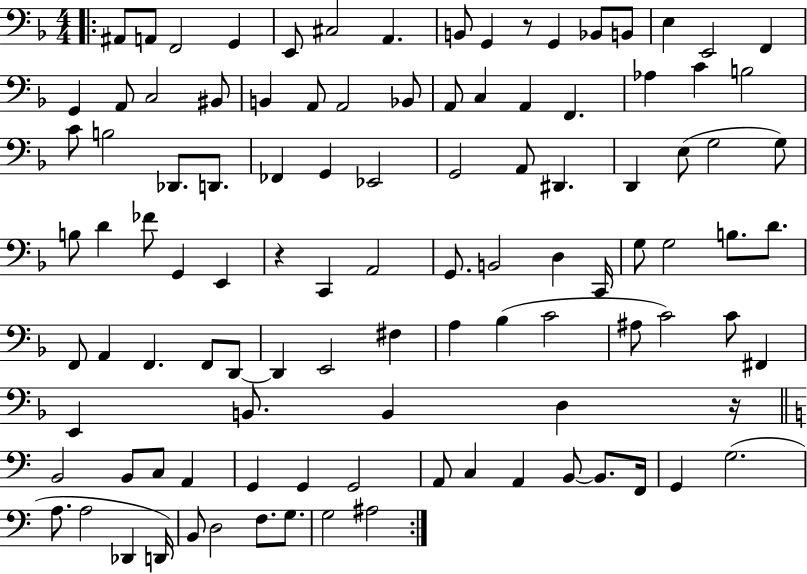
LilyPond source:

{
  \clef bass
  \numericTimeSignature
  \time 4/4
  \key f \major
  \repeat volta 2 { \bar ".|:" ais,8 a,8 f,2 g,4 | e,8 cis2 a,4. | b,8 g,4 r8 g,4 bes,8 b,8 | e4 e,2 f,4 | \break g,4 a,8 c2 bis,8 | b,4 a,8 a,2 bes,8 | a,8 c4 a,4 f,4. | aes4 c'4 b2 | \break c'8 b2 des,8. d,8. | fes,4 g,4 ees,2 | g,2 a,8 dis,4. | d,4 e8( g2 g8) | \break b8 d'4 fes'8 g,4 e,4 | r4 c,4 a,2 | g,8. b,2 d4 c,16 | g8 g2 b8. d'8. | \break f,8 a,4 f,4. f,8 d,8~ | d,4 e,2 fis4 | a4 bes4( c'2 | ais8 c'2) c'8 fis,4 | \break e,4 b,8. b,4 d4 r16 | \bar "||" \break \key a \minor b,2 b,8 c8 a,4 | g,4 g,4 g,2 | a,8 c4 a,4 b,8~ b,8. f,16 | g,4 g2.( | \break a8. a2 des,4 d,16) | b,8 d2 f8. g8. | g2 ais2 | }
}